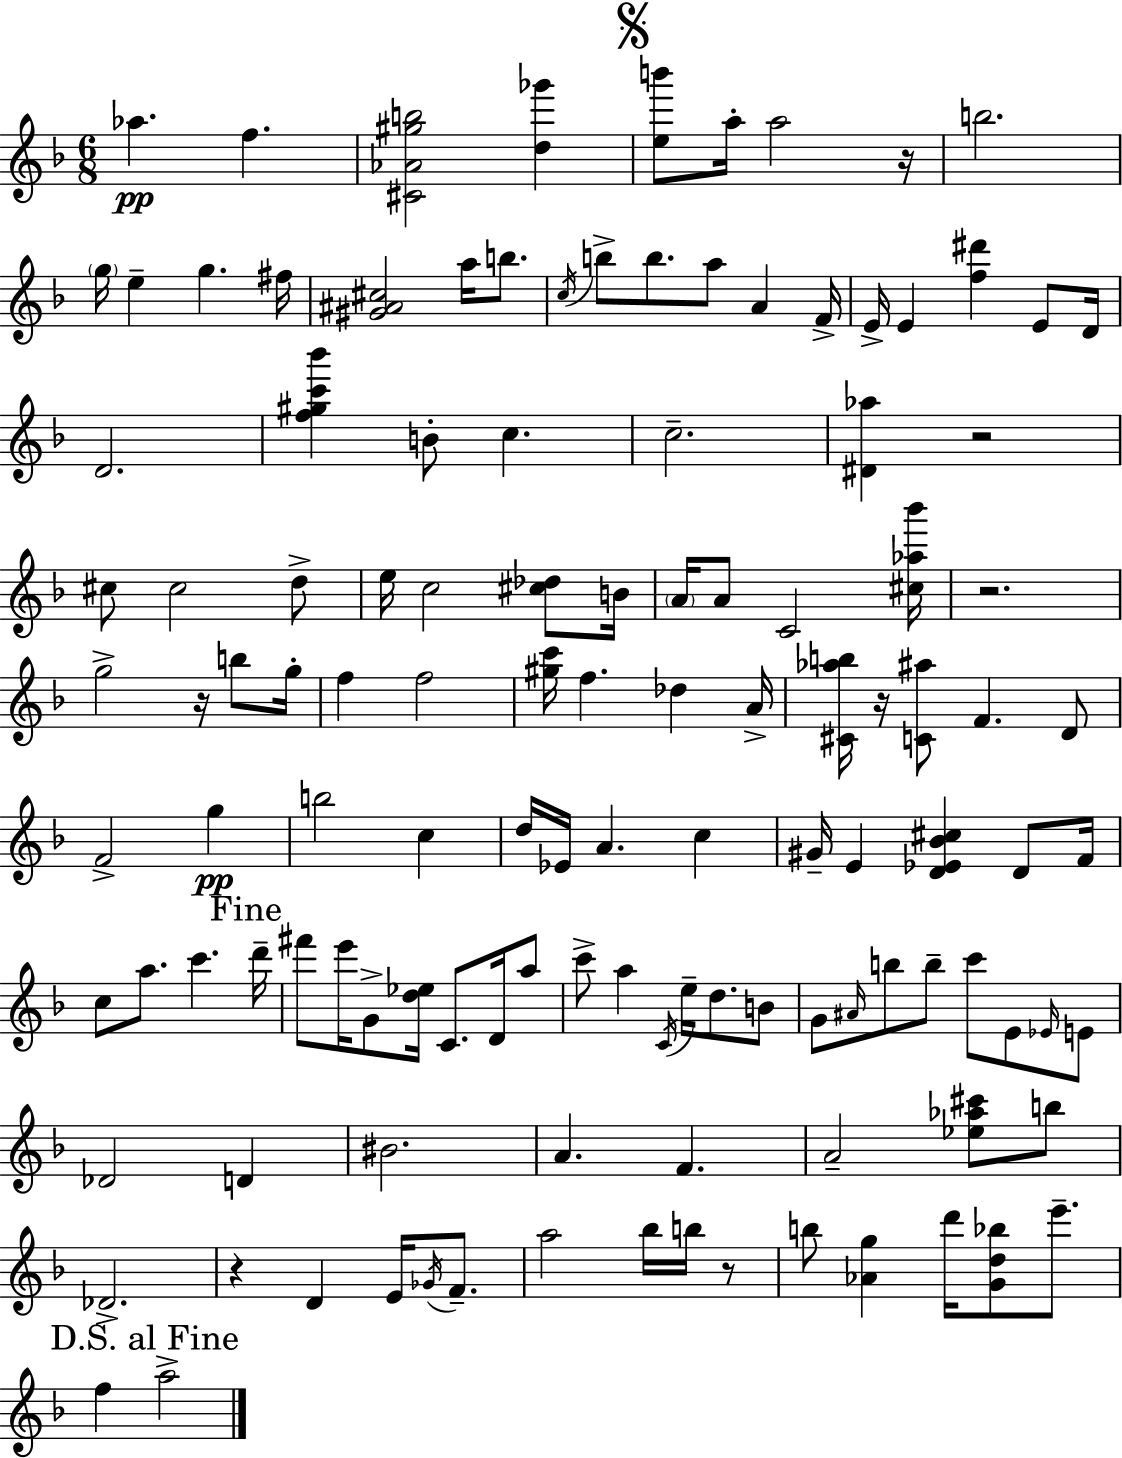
X:1
T:
M:6/8
L:1/8
K:Dm
!pp!_a3 f3 | [^C_A^g=b]4 [d_g']2 !segno!| [e=b'] .a/2 a4 z/2 | =b6 |
g/2 !tenuto!e2 g3 ^f/2 | [^G^A^c]4 =a/2 =b3/2 | {/c/2} !accent!=b =b3/2 a A2 !accent!F/2 | !accent!E/2 E2 [f^d']2 E =D/2 |
D6 | [f^gc'b']2 .=B c3 | !tenuto!c6 | [^D_a]2 z4 |
^c ^c4 !accent!d | e/2 c4 [^c_d] =B/2 | A/2 A C4 [^c_ab']/2 | z6 |
!accent!g4 z/2 =b .g/2 | f2 f4 | [^gc']/2 f3 _d2 !accent!A/2 | [^C_a=b]/2 z/2 [=C^a] F3 D |
!accent!F4 !pp!g2 | =b4 c2 | d/2 _E/2 A3 c2 | !tenuto!^G/2 E2 [D_EB^c]2 D F/2 |
c a3/2 c'3 !tenuto!d'/2 "^Fine"| ^f' e'/2 !accent!G [d_e]/2 C3/2 D/2 a | !accent!c' a2 {/C/2} !tenuto!e/2 d3/2 =B | G {^A/2} =b !tenuto!=b c' E {_E/2} =E |
_D4 =D2 | ^B6 | A3 F3 | !tenuto!A4 [_e_a^c'] =b |
!accent!_D6 | z2 D2 E/2 {/_G/2} !tenuto!F3/2 | a4 b/2 =b/2 z | =b [_Ag]2 d'/2 [Gd_b] !tenuto!e'3/2 |
f2 !accent!a4 "^D.S. al Fine"|]